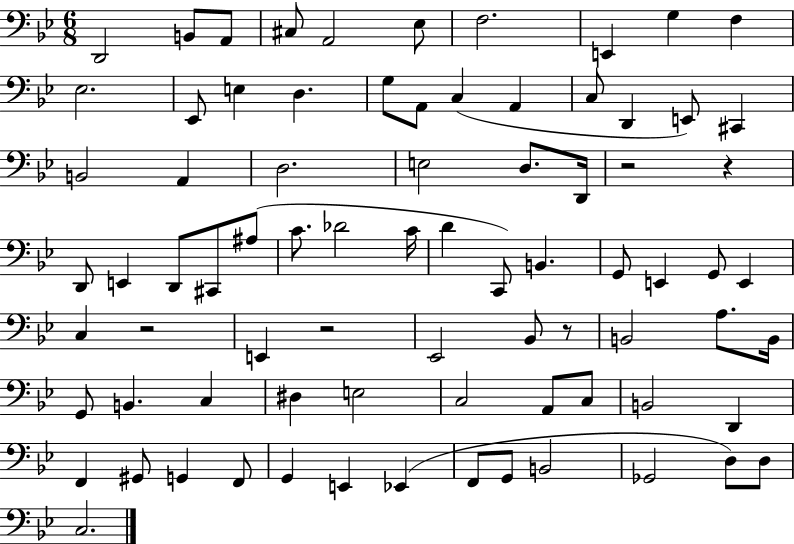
X:1
T:
M:6/8
L:1/8
K:Bb clef=bass
D,,4 =B,, A,, | ^C, A,,4 E, | F,6 | =E,,2 G,2 F,2 |
E,6 | E,, =E,2 D,3 | G, A,, (C,2 A,,2 | C, D,,2 =E,,) ^C,,2 |
=B,,4 A,,2 | D,6 | =E,4 D,3/2 D,,/2 | z4 z2 |
D,, =E,,2 D,, ^C,, (^A, | C3/2 _D4 C/2 | D2 C,,) =B,,3 | G,, =E,,2 G,, =E,,2 |
C,2 z4 | =E,,2 z4 | E,,4 B,, z | =B,,4 A,3/2 =B,,/2 |
G,, =B,,3 C,2 | ^D,2 =E,4 | C,4 A,, C, | =B,,4 D,,2 |
F,,2 ^G,, =G,,2 F,, | G,,2 =E,,2 (_E,,2 | F,, G,, =B,,4 | _G,,4 D,) D, |
C,6 |]